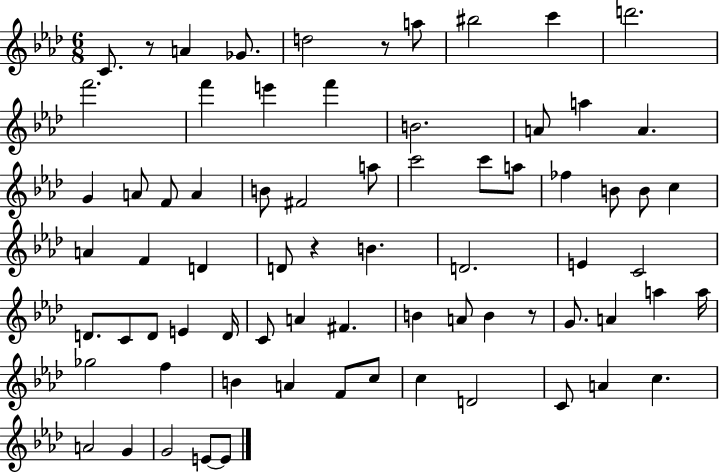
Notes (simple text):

C4/e. R/e A4/q Gb4/e. D5/h R/e A5/e B#5/h C6/q D6/h. F6/h. F6/q E6/q F6/q B4/h. A4/e A5/q A4/q. G4/q A4/e F4/e A4/q B4/e F#4/h A5/e C6/h C6/e A5/e Fb5/q B4/e B4/e C5/q A4/q F4/q D4/q D4/e R/q B4/q. D4/h. E4/q C4/h D4/e. C4/e D4/e E4/q D4/s C4/e A4/q F#4/q. B4/q A4/e B4/q R/e G4/e. A4/q A5/q A5/s Gb5/h F5/q B4/q A4/q F4/e C5/e C5/q D4/h C4/e A4/q C5/q. A4/h G4/q G4/h E4/e E4/e